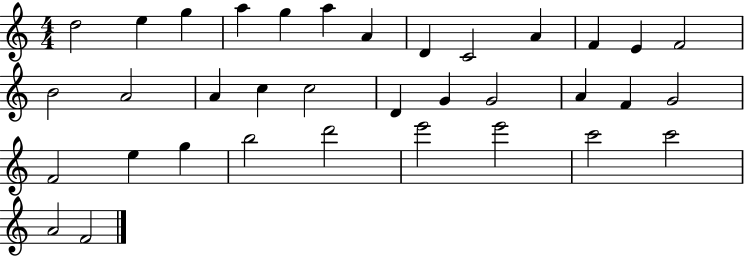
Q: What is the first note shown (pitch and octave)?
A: D5